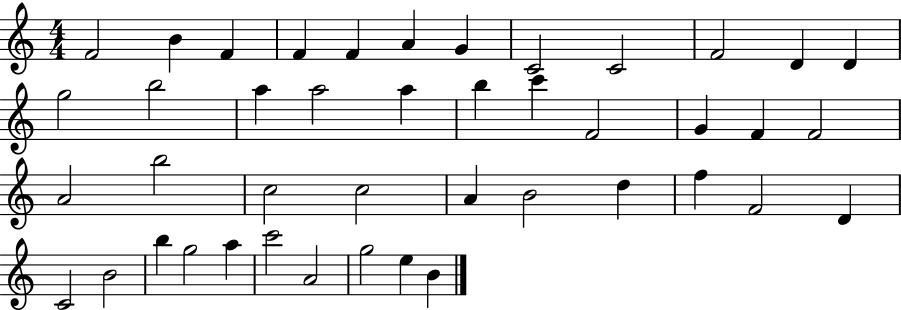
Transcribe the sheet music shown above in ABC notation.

X:1
T:
M:4/4
L:1/8
K:C
F4 B2 F2 | F2 F2 A2 G2 | C4 C4 | F4 D2 D2 |
g4 b4 | a2 a4 a2 | b2 c'2 F4 | G2 F2 F4 |
A4 b4 | c4 c4 | A2 B4 d2 | f2 F4 D2 |
C4 B4 | b2 g4 a2 | c'4 A4 | g4 e2 B2 |]